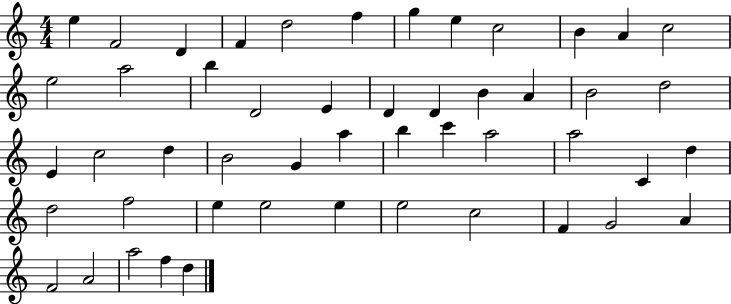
{
  \clef treble
  \numericTimeSignature
  \time 4/4
  \key c \major
  e''4 f'2 d'4 | f'4 d''2 f''4 | g''4 e''4 c''2 | b'4 a'4 c''2 | \break e''2 a''2 | b''4 d'2 e'4 | d'4 d'4 b'4 a'4 | b'2 d''2 | \break e'4 c''2 d''4 | b'2 g'4 a''4 | b''4 c'''4 a''2 | a''2 c'4 d''4 | \break d''2 f''2 | e''4 e''2 e''4 | e''2 c''2 | f'4 g'2 a'4 | \break f'2 a'2 | a''2 f''4 d''4 | \bar "|."
}